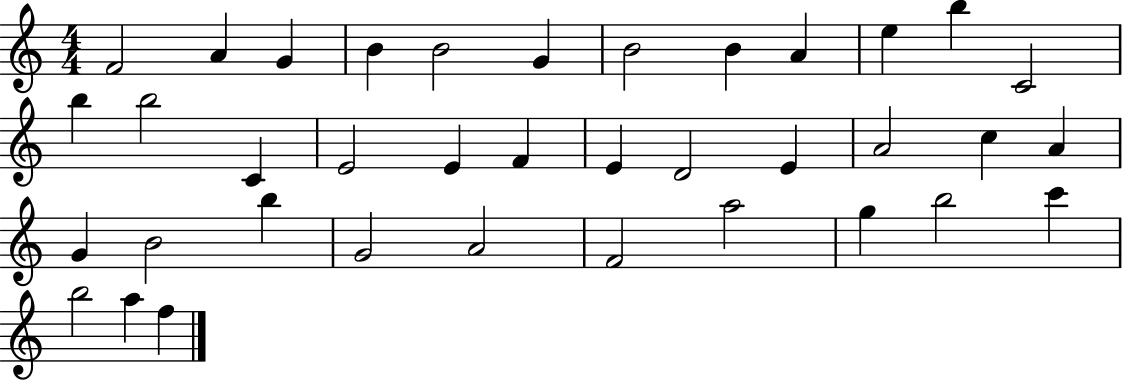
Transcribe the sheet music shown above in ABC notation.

X:1
T:
M:4/4
L:1/8
K:C
F4 A2 G2 | B2 B4 G2 | B4 B2 A2 | e2 b2 C4 |
b2 b4 C2 | E4 E2 F2 | E2 D4 E2 | A4 c2 A2 |
G2 B4 b2 | G4 A4 | F4 a4 | g2 b4 c'2 |
b4 a2 f2 |]